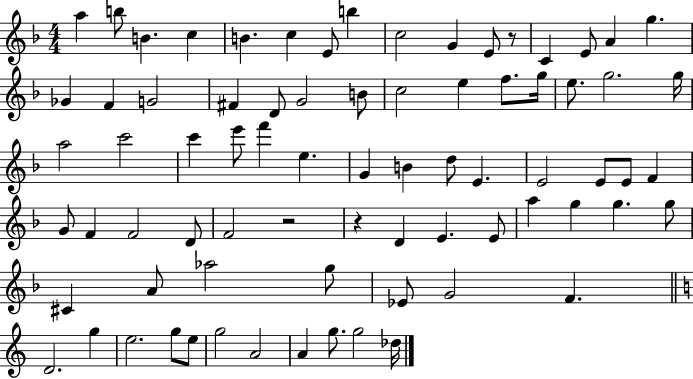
{
  \clef treble
  \numericTimeSignature
  \time 4/4
  \key f \major
  a''4 b''8 b'4. c''4 | b'4. c''4 e'8 b''4 | c''2 g'4 e'8 r8 | c'4 e'8 a'4 g''4. | \break ges'4 f'4 g'2 | fis'4 d'8 g'2 b'8 | c''2 e''4 f''8. g''16 | e''8. g''2. g''16 | \break a''2 c'''2 | c'''4 e'''8 f'''4 e''4. | g'4 b'4 d''8 e'4. | e'2 e'8 e'8 f'4 | \break g'8 f'4 f'2 d'8 | f'2 r2 | r4 d'4 e'4. e'8 | a''4 g''4 g''4. g''8 | \break cis'4 a'8 aes''2 g''8 | ees'8 g'2 f'4. | \bar "||" \break \key c \major d'2. g''4 | e''2. g''8 e''8 | g''2 a'2 | a'4 g''8. g''2 des''16 | \break \bar "|."
}